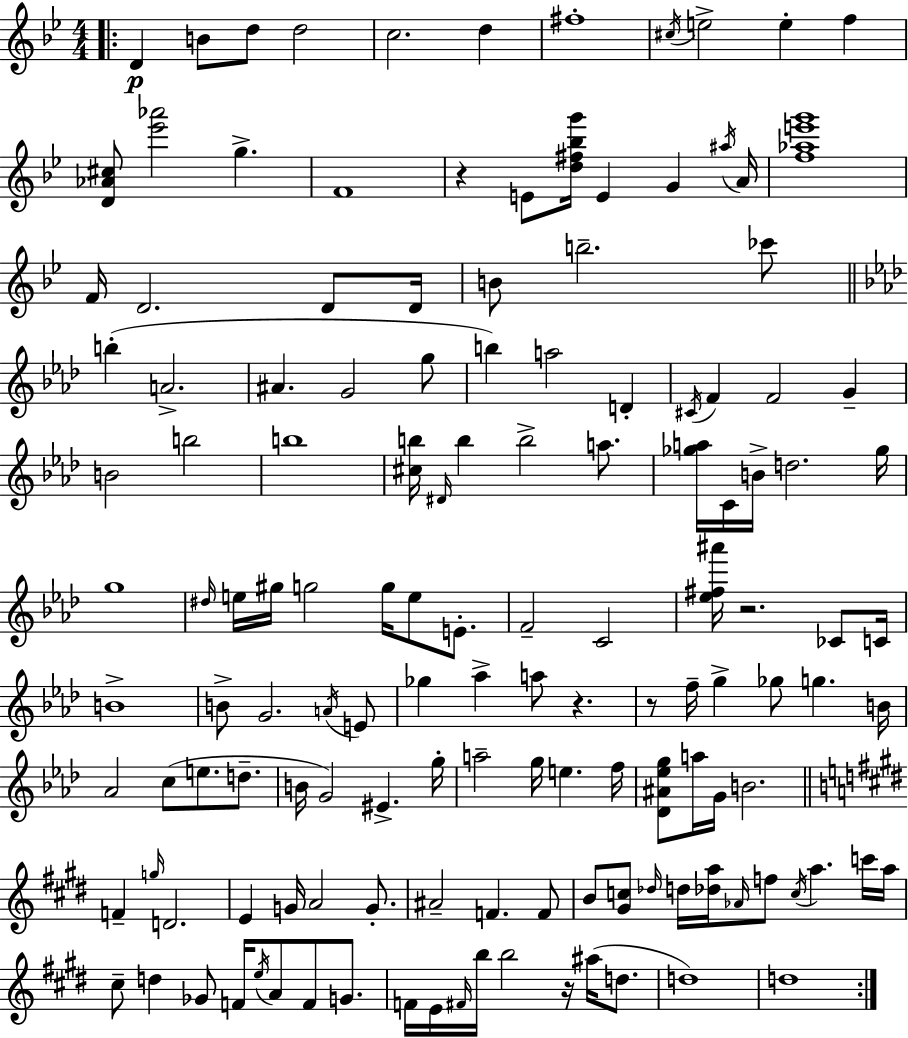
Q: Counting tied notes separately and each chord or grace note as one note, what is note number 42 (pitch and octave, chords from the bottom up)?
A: B4